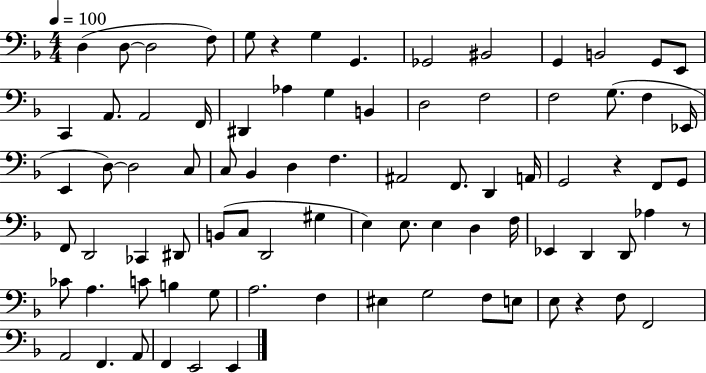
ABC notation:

X:1
T:
M:4/4
L:1/8
Q:1/4=100
K:F clef=bass
(D,2 D,- D,4 F,) | G, z2 G,2 G,,3 | _G,,4 ^B,,4 | G,,2 =B,,4 G,, E,, |
C,,2 A,,3/2 A,,4 F,,/2 | ^D,,2 _A,2 G,2 =B,,2 | D,4 F,4 | F,4 (G,3/2 F,2 _E,,/2 |
E,,2 D,-) D,4 C, | C, B,,2 D,2 F,3 | ^A,,4 F,,3/2 D,,2 =A,,/2 | G,,4 z2 F,, G,, |
F,, D,,4 _C,,2 ^D,, | (=B,, C, D,,4 ^G,2 | E,2) E,3/2 E,2 D,2 F,/2 | _E,,2 D,,2 D,, _A,2 z |
_C A,3 =C =B,2 G, | A,6 F,2 | ^E,2 G,4 F, =E, | E, z2 F, F,,4 |
A,,4 F,,3 A,, | F,,2 E,,4 E,,2 |]